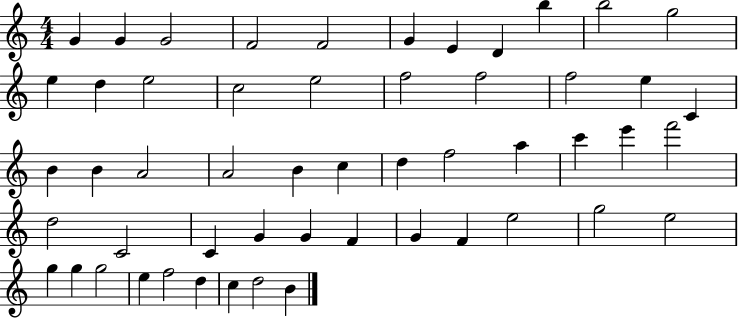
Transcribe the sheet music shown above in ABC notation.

X:1
T:
M:4/4
L:1/8
K:C
G2 G2 G4 | F4 F4 | G2 E2 D2 b2 | b4 g4 |
e2 d2 e4 | c4 e4 | f4 f4 | f4 e2 C2 |
B2 B2 A4 | A4 B2 c2 | d2 f4 a2 | c'2 e'2 f'4 |
d4 C4 | C2 G2 G2 F2 | G2 F2 e4 | g4 e4 |
g2 g2 g4 | e2 f4 d2 | c2 d4 B2 |]